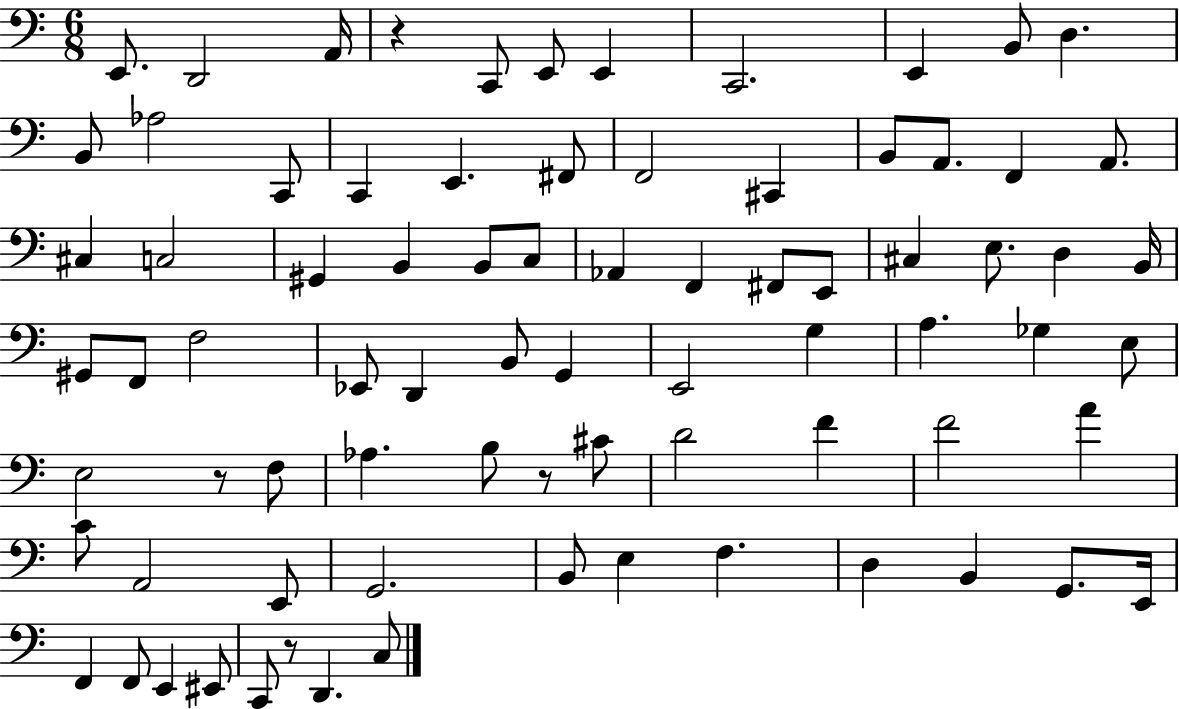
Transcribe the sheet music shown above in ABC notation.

X:1
T:
M:6/8
L:1/8
K:C clef=bass
E,,3/2 D,,4 A,,/2 | z2 C,, E,, E,,2 | C,,6 | E,,2 B,, D,3 |
B,, _A,4 C,, | C,,2 E,,3 ^F,, | F,,4 ^C,,2 | B,, A,,3/2 F,,2 A,,3/2 |
^C,2 =C,4 | ^G,,2 B,,2 B,, C, | _A,,2 F,,2 ^F,, E,, | ^C,2 E,3/2 D,2 B,,/2 |
^G,, F,, F,4 | _E,, D,,2 B,, G,,2 | E,,4 G,2 | A,3 _G,2 E, |
E,4 z F, | _A,3 B, z ^C | D4 F2 | F4 A2 |
C A,,4 E,, | G,,6 | B,, E,2 F,3 | D,2 B,,2 G,,3/2 E,,/2 |
F,,2 F,, E,,2 ^E,, | C,, z D,,3 C, |]